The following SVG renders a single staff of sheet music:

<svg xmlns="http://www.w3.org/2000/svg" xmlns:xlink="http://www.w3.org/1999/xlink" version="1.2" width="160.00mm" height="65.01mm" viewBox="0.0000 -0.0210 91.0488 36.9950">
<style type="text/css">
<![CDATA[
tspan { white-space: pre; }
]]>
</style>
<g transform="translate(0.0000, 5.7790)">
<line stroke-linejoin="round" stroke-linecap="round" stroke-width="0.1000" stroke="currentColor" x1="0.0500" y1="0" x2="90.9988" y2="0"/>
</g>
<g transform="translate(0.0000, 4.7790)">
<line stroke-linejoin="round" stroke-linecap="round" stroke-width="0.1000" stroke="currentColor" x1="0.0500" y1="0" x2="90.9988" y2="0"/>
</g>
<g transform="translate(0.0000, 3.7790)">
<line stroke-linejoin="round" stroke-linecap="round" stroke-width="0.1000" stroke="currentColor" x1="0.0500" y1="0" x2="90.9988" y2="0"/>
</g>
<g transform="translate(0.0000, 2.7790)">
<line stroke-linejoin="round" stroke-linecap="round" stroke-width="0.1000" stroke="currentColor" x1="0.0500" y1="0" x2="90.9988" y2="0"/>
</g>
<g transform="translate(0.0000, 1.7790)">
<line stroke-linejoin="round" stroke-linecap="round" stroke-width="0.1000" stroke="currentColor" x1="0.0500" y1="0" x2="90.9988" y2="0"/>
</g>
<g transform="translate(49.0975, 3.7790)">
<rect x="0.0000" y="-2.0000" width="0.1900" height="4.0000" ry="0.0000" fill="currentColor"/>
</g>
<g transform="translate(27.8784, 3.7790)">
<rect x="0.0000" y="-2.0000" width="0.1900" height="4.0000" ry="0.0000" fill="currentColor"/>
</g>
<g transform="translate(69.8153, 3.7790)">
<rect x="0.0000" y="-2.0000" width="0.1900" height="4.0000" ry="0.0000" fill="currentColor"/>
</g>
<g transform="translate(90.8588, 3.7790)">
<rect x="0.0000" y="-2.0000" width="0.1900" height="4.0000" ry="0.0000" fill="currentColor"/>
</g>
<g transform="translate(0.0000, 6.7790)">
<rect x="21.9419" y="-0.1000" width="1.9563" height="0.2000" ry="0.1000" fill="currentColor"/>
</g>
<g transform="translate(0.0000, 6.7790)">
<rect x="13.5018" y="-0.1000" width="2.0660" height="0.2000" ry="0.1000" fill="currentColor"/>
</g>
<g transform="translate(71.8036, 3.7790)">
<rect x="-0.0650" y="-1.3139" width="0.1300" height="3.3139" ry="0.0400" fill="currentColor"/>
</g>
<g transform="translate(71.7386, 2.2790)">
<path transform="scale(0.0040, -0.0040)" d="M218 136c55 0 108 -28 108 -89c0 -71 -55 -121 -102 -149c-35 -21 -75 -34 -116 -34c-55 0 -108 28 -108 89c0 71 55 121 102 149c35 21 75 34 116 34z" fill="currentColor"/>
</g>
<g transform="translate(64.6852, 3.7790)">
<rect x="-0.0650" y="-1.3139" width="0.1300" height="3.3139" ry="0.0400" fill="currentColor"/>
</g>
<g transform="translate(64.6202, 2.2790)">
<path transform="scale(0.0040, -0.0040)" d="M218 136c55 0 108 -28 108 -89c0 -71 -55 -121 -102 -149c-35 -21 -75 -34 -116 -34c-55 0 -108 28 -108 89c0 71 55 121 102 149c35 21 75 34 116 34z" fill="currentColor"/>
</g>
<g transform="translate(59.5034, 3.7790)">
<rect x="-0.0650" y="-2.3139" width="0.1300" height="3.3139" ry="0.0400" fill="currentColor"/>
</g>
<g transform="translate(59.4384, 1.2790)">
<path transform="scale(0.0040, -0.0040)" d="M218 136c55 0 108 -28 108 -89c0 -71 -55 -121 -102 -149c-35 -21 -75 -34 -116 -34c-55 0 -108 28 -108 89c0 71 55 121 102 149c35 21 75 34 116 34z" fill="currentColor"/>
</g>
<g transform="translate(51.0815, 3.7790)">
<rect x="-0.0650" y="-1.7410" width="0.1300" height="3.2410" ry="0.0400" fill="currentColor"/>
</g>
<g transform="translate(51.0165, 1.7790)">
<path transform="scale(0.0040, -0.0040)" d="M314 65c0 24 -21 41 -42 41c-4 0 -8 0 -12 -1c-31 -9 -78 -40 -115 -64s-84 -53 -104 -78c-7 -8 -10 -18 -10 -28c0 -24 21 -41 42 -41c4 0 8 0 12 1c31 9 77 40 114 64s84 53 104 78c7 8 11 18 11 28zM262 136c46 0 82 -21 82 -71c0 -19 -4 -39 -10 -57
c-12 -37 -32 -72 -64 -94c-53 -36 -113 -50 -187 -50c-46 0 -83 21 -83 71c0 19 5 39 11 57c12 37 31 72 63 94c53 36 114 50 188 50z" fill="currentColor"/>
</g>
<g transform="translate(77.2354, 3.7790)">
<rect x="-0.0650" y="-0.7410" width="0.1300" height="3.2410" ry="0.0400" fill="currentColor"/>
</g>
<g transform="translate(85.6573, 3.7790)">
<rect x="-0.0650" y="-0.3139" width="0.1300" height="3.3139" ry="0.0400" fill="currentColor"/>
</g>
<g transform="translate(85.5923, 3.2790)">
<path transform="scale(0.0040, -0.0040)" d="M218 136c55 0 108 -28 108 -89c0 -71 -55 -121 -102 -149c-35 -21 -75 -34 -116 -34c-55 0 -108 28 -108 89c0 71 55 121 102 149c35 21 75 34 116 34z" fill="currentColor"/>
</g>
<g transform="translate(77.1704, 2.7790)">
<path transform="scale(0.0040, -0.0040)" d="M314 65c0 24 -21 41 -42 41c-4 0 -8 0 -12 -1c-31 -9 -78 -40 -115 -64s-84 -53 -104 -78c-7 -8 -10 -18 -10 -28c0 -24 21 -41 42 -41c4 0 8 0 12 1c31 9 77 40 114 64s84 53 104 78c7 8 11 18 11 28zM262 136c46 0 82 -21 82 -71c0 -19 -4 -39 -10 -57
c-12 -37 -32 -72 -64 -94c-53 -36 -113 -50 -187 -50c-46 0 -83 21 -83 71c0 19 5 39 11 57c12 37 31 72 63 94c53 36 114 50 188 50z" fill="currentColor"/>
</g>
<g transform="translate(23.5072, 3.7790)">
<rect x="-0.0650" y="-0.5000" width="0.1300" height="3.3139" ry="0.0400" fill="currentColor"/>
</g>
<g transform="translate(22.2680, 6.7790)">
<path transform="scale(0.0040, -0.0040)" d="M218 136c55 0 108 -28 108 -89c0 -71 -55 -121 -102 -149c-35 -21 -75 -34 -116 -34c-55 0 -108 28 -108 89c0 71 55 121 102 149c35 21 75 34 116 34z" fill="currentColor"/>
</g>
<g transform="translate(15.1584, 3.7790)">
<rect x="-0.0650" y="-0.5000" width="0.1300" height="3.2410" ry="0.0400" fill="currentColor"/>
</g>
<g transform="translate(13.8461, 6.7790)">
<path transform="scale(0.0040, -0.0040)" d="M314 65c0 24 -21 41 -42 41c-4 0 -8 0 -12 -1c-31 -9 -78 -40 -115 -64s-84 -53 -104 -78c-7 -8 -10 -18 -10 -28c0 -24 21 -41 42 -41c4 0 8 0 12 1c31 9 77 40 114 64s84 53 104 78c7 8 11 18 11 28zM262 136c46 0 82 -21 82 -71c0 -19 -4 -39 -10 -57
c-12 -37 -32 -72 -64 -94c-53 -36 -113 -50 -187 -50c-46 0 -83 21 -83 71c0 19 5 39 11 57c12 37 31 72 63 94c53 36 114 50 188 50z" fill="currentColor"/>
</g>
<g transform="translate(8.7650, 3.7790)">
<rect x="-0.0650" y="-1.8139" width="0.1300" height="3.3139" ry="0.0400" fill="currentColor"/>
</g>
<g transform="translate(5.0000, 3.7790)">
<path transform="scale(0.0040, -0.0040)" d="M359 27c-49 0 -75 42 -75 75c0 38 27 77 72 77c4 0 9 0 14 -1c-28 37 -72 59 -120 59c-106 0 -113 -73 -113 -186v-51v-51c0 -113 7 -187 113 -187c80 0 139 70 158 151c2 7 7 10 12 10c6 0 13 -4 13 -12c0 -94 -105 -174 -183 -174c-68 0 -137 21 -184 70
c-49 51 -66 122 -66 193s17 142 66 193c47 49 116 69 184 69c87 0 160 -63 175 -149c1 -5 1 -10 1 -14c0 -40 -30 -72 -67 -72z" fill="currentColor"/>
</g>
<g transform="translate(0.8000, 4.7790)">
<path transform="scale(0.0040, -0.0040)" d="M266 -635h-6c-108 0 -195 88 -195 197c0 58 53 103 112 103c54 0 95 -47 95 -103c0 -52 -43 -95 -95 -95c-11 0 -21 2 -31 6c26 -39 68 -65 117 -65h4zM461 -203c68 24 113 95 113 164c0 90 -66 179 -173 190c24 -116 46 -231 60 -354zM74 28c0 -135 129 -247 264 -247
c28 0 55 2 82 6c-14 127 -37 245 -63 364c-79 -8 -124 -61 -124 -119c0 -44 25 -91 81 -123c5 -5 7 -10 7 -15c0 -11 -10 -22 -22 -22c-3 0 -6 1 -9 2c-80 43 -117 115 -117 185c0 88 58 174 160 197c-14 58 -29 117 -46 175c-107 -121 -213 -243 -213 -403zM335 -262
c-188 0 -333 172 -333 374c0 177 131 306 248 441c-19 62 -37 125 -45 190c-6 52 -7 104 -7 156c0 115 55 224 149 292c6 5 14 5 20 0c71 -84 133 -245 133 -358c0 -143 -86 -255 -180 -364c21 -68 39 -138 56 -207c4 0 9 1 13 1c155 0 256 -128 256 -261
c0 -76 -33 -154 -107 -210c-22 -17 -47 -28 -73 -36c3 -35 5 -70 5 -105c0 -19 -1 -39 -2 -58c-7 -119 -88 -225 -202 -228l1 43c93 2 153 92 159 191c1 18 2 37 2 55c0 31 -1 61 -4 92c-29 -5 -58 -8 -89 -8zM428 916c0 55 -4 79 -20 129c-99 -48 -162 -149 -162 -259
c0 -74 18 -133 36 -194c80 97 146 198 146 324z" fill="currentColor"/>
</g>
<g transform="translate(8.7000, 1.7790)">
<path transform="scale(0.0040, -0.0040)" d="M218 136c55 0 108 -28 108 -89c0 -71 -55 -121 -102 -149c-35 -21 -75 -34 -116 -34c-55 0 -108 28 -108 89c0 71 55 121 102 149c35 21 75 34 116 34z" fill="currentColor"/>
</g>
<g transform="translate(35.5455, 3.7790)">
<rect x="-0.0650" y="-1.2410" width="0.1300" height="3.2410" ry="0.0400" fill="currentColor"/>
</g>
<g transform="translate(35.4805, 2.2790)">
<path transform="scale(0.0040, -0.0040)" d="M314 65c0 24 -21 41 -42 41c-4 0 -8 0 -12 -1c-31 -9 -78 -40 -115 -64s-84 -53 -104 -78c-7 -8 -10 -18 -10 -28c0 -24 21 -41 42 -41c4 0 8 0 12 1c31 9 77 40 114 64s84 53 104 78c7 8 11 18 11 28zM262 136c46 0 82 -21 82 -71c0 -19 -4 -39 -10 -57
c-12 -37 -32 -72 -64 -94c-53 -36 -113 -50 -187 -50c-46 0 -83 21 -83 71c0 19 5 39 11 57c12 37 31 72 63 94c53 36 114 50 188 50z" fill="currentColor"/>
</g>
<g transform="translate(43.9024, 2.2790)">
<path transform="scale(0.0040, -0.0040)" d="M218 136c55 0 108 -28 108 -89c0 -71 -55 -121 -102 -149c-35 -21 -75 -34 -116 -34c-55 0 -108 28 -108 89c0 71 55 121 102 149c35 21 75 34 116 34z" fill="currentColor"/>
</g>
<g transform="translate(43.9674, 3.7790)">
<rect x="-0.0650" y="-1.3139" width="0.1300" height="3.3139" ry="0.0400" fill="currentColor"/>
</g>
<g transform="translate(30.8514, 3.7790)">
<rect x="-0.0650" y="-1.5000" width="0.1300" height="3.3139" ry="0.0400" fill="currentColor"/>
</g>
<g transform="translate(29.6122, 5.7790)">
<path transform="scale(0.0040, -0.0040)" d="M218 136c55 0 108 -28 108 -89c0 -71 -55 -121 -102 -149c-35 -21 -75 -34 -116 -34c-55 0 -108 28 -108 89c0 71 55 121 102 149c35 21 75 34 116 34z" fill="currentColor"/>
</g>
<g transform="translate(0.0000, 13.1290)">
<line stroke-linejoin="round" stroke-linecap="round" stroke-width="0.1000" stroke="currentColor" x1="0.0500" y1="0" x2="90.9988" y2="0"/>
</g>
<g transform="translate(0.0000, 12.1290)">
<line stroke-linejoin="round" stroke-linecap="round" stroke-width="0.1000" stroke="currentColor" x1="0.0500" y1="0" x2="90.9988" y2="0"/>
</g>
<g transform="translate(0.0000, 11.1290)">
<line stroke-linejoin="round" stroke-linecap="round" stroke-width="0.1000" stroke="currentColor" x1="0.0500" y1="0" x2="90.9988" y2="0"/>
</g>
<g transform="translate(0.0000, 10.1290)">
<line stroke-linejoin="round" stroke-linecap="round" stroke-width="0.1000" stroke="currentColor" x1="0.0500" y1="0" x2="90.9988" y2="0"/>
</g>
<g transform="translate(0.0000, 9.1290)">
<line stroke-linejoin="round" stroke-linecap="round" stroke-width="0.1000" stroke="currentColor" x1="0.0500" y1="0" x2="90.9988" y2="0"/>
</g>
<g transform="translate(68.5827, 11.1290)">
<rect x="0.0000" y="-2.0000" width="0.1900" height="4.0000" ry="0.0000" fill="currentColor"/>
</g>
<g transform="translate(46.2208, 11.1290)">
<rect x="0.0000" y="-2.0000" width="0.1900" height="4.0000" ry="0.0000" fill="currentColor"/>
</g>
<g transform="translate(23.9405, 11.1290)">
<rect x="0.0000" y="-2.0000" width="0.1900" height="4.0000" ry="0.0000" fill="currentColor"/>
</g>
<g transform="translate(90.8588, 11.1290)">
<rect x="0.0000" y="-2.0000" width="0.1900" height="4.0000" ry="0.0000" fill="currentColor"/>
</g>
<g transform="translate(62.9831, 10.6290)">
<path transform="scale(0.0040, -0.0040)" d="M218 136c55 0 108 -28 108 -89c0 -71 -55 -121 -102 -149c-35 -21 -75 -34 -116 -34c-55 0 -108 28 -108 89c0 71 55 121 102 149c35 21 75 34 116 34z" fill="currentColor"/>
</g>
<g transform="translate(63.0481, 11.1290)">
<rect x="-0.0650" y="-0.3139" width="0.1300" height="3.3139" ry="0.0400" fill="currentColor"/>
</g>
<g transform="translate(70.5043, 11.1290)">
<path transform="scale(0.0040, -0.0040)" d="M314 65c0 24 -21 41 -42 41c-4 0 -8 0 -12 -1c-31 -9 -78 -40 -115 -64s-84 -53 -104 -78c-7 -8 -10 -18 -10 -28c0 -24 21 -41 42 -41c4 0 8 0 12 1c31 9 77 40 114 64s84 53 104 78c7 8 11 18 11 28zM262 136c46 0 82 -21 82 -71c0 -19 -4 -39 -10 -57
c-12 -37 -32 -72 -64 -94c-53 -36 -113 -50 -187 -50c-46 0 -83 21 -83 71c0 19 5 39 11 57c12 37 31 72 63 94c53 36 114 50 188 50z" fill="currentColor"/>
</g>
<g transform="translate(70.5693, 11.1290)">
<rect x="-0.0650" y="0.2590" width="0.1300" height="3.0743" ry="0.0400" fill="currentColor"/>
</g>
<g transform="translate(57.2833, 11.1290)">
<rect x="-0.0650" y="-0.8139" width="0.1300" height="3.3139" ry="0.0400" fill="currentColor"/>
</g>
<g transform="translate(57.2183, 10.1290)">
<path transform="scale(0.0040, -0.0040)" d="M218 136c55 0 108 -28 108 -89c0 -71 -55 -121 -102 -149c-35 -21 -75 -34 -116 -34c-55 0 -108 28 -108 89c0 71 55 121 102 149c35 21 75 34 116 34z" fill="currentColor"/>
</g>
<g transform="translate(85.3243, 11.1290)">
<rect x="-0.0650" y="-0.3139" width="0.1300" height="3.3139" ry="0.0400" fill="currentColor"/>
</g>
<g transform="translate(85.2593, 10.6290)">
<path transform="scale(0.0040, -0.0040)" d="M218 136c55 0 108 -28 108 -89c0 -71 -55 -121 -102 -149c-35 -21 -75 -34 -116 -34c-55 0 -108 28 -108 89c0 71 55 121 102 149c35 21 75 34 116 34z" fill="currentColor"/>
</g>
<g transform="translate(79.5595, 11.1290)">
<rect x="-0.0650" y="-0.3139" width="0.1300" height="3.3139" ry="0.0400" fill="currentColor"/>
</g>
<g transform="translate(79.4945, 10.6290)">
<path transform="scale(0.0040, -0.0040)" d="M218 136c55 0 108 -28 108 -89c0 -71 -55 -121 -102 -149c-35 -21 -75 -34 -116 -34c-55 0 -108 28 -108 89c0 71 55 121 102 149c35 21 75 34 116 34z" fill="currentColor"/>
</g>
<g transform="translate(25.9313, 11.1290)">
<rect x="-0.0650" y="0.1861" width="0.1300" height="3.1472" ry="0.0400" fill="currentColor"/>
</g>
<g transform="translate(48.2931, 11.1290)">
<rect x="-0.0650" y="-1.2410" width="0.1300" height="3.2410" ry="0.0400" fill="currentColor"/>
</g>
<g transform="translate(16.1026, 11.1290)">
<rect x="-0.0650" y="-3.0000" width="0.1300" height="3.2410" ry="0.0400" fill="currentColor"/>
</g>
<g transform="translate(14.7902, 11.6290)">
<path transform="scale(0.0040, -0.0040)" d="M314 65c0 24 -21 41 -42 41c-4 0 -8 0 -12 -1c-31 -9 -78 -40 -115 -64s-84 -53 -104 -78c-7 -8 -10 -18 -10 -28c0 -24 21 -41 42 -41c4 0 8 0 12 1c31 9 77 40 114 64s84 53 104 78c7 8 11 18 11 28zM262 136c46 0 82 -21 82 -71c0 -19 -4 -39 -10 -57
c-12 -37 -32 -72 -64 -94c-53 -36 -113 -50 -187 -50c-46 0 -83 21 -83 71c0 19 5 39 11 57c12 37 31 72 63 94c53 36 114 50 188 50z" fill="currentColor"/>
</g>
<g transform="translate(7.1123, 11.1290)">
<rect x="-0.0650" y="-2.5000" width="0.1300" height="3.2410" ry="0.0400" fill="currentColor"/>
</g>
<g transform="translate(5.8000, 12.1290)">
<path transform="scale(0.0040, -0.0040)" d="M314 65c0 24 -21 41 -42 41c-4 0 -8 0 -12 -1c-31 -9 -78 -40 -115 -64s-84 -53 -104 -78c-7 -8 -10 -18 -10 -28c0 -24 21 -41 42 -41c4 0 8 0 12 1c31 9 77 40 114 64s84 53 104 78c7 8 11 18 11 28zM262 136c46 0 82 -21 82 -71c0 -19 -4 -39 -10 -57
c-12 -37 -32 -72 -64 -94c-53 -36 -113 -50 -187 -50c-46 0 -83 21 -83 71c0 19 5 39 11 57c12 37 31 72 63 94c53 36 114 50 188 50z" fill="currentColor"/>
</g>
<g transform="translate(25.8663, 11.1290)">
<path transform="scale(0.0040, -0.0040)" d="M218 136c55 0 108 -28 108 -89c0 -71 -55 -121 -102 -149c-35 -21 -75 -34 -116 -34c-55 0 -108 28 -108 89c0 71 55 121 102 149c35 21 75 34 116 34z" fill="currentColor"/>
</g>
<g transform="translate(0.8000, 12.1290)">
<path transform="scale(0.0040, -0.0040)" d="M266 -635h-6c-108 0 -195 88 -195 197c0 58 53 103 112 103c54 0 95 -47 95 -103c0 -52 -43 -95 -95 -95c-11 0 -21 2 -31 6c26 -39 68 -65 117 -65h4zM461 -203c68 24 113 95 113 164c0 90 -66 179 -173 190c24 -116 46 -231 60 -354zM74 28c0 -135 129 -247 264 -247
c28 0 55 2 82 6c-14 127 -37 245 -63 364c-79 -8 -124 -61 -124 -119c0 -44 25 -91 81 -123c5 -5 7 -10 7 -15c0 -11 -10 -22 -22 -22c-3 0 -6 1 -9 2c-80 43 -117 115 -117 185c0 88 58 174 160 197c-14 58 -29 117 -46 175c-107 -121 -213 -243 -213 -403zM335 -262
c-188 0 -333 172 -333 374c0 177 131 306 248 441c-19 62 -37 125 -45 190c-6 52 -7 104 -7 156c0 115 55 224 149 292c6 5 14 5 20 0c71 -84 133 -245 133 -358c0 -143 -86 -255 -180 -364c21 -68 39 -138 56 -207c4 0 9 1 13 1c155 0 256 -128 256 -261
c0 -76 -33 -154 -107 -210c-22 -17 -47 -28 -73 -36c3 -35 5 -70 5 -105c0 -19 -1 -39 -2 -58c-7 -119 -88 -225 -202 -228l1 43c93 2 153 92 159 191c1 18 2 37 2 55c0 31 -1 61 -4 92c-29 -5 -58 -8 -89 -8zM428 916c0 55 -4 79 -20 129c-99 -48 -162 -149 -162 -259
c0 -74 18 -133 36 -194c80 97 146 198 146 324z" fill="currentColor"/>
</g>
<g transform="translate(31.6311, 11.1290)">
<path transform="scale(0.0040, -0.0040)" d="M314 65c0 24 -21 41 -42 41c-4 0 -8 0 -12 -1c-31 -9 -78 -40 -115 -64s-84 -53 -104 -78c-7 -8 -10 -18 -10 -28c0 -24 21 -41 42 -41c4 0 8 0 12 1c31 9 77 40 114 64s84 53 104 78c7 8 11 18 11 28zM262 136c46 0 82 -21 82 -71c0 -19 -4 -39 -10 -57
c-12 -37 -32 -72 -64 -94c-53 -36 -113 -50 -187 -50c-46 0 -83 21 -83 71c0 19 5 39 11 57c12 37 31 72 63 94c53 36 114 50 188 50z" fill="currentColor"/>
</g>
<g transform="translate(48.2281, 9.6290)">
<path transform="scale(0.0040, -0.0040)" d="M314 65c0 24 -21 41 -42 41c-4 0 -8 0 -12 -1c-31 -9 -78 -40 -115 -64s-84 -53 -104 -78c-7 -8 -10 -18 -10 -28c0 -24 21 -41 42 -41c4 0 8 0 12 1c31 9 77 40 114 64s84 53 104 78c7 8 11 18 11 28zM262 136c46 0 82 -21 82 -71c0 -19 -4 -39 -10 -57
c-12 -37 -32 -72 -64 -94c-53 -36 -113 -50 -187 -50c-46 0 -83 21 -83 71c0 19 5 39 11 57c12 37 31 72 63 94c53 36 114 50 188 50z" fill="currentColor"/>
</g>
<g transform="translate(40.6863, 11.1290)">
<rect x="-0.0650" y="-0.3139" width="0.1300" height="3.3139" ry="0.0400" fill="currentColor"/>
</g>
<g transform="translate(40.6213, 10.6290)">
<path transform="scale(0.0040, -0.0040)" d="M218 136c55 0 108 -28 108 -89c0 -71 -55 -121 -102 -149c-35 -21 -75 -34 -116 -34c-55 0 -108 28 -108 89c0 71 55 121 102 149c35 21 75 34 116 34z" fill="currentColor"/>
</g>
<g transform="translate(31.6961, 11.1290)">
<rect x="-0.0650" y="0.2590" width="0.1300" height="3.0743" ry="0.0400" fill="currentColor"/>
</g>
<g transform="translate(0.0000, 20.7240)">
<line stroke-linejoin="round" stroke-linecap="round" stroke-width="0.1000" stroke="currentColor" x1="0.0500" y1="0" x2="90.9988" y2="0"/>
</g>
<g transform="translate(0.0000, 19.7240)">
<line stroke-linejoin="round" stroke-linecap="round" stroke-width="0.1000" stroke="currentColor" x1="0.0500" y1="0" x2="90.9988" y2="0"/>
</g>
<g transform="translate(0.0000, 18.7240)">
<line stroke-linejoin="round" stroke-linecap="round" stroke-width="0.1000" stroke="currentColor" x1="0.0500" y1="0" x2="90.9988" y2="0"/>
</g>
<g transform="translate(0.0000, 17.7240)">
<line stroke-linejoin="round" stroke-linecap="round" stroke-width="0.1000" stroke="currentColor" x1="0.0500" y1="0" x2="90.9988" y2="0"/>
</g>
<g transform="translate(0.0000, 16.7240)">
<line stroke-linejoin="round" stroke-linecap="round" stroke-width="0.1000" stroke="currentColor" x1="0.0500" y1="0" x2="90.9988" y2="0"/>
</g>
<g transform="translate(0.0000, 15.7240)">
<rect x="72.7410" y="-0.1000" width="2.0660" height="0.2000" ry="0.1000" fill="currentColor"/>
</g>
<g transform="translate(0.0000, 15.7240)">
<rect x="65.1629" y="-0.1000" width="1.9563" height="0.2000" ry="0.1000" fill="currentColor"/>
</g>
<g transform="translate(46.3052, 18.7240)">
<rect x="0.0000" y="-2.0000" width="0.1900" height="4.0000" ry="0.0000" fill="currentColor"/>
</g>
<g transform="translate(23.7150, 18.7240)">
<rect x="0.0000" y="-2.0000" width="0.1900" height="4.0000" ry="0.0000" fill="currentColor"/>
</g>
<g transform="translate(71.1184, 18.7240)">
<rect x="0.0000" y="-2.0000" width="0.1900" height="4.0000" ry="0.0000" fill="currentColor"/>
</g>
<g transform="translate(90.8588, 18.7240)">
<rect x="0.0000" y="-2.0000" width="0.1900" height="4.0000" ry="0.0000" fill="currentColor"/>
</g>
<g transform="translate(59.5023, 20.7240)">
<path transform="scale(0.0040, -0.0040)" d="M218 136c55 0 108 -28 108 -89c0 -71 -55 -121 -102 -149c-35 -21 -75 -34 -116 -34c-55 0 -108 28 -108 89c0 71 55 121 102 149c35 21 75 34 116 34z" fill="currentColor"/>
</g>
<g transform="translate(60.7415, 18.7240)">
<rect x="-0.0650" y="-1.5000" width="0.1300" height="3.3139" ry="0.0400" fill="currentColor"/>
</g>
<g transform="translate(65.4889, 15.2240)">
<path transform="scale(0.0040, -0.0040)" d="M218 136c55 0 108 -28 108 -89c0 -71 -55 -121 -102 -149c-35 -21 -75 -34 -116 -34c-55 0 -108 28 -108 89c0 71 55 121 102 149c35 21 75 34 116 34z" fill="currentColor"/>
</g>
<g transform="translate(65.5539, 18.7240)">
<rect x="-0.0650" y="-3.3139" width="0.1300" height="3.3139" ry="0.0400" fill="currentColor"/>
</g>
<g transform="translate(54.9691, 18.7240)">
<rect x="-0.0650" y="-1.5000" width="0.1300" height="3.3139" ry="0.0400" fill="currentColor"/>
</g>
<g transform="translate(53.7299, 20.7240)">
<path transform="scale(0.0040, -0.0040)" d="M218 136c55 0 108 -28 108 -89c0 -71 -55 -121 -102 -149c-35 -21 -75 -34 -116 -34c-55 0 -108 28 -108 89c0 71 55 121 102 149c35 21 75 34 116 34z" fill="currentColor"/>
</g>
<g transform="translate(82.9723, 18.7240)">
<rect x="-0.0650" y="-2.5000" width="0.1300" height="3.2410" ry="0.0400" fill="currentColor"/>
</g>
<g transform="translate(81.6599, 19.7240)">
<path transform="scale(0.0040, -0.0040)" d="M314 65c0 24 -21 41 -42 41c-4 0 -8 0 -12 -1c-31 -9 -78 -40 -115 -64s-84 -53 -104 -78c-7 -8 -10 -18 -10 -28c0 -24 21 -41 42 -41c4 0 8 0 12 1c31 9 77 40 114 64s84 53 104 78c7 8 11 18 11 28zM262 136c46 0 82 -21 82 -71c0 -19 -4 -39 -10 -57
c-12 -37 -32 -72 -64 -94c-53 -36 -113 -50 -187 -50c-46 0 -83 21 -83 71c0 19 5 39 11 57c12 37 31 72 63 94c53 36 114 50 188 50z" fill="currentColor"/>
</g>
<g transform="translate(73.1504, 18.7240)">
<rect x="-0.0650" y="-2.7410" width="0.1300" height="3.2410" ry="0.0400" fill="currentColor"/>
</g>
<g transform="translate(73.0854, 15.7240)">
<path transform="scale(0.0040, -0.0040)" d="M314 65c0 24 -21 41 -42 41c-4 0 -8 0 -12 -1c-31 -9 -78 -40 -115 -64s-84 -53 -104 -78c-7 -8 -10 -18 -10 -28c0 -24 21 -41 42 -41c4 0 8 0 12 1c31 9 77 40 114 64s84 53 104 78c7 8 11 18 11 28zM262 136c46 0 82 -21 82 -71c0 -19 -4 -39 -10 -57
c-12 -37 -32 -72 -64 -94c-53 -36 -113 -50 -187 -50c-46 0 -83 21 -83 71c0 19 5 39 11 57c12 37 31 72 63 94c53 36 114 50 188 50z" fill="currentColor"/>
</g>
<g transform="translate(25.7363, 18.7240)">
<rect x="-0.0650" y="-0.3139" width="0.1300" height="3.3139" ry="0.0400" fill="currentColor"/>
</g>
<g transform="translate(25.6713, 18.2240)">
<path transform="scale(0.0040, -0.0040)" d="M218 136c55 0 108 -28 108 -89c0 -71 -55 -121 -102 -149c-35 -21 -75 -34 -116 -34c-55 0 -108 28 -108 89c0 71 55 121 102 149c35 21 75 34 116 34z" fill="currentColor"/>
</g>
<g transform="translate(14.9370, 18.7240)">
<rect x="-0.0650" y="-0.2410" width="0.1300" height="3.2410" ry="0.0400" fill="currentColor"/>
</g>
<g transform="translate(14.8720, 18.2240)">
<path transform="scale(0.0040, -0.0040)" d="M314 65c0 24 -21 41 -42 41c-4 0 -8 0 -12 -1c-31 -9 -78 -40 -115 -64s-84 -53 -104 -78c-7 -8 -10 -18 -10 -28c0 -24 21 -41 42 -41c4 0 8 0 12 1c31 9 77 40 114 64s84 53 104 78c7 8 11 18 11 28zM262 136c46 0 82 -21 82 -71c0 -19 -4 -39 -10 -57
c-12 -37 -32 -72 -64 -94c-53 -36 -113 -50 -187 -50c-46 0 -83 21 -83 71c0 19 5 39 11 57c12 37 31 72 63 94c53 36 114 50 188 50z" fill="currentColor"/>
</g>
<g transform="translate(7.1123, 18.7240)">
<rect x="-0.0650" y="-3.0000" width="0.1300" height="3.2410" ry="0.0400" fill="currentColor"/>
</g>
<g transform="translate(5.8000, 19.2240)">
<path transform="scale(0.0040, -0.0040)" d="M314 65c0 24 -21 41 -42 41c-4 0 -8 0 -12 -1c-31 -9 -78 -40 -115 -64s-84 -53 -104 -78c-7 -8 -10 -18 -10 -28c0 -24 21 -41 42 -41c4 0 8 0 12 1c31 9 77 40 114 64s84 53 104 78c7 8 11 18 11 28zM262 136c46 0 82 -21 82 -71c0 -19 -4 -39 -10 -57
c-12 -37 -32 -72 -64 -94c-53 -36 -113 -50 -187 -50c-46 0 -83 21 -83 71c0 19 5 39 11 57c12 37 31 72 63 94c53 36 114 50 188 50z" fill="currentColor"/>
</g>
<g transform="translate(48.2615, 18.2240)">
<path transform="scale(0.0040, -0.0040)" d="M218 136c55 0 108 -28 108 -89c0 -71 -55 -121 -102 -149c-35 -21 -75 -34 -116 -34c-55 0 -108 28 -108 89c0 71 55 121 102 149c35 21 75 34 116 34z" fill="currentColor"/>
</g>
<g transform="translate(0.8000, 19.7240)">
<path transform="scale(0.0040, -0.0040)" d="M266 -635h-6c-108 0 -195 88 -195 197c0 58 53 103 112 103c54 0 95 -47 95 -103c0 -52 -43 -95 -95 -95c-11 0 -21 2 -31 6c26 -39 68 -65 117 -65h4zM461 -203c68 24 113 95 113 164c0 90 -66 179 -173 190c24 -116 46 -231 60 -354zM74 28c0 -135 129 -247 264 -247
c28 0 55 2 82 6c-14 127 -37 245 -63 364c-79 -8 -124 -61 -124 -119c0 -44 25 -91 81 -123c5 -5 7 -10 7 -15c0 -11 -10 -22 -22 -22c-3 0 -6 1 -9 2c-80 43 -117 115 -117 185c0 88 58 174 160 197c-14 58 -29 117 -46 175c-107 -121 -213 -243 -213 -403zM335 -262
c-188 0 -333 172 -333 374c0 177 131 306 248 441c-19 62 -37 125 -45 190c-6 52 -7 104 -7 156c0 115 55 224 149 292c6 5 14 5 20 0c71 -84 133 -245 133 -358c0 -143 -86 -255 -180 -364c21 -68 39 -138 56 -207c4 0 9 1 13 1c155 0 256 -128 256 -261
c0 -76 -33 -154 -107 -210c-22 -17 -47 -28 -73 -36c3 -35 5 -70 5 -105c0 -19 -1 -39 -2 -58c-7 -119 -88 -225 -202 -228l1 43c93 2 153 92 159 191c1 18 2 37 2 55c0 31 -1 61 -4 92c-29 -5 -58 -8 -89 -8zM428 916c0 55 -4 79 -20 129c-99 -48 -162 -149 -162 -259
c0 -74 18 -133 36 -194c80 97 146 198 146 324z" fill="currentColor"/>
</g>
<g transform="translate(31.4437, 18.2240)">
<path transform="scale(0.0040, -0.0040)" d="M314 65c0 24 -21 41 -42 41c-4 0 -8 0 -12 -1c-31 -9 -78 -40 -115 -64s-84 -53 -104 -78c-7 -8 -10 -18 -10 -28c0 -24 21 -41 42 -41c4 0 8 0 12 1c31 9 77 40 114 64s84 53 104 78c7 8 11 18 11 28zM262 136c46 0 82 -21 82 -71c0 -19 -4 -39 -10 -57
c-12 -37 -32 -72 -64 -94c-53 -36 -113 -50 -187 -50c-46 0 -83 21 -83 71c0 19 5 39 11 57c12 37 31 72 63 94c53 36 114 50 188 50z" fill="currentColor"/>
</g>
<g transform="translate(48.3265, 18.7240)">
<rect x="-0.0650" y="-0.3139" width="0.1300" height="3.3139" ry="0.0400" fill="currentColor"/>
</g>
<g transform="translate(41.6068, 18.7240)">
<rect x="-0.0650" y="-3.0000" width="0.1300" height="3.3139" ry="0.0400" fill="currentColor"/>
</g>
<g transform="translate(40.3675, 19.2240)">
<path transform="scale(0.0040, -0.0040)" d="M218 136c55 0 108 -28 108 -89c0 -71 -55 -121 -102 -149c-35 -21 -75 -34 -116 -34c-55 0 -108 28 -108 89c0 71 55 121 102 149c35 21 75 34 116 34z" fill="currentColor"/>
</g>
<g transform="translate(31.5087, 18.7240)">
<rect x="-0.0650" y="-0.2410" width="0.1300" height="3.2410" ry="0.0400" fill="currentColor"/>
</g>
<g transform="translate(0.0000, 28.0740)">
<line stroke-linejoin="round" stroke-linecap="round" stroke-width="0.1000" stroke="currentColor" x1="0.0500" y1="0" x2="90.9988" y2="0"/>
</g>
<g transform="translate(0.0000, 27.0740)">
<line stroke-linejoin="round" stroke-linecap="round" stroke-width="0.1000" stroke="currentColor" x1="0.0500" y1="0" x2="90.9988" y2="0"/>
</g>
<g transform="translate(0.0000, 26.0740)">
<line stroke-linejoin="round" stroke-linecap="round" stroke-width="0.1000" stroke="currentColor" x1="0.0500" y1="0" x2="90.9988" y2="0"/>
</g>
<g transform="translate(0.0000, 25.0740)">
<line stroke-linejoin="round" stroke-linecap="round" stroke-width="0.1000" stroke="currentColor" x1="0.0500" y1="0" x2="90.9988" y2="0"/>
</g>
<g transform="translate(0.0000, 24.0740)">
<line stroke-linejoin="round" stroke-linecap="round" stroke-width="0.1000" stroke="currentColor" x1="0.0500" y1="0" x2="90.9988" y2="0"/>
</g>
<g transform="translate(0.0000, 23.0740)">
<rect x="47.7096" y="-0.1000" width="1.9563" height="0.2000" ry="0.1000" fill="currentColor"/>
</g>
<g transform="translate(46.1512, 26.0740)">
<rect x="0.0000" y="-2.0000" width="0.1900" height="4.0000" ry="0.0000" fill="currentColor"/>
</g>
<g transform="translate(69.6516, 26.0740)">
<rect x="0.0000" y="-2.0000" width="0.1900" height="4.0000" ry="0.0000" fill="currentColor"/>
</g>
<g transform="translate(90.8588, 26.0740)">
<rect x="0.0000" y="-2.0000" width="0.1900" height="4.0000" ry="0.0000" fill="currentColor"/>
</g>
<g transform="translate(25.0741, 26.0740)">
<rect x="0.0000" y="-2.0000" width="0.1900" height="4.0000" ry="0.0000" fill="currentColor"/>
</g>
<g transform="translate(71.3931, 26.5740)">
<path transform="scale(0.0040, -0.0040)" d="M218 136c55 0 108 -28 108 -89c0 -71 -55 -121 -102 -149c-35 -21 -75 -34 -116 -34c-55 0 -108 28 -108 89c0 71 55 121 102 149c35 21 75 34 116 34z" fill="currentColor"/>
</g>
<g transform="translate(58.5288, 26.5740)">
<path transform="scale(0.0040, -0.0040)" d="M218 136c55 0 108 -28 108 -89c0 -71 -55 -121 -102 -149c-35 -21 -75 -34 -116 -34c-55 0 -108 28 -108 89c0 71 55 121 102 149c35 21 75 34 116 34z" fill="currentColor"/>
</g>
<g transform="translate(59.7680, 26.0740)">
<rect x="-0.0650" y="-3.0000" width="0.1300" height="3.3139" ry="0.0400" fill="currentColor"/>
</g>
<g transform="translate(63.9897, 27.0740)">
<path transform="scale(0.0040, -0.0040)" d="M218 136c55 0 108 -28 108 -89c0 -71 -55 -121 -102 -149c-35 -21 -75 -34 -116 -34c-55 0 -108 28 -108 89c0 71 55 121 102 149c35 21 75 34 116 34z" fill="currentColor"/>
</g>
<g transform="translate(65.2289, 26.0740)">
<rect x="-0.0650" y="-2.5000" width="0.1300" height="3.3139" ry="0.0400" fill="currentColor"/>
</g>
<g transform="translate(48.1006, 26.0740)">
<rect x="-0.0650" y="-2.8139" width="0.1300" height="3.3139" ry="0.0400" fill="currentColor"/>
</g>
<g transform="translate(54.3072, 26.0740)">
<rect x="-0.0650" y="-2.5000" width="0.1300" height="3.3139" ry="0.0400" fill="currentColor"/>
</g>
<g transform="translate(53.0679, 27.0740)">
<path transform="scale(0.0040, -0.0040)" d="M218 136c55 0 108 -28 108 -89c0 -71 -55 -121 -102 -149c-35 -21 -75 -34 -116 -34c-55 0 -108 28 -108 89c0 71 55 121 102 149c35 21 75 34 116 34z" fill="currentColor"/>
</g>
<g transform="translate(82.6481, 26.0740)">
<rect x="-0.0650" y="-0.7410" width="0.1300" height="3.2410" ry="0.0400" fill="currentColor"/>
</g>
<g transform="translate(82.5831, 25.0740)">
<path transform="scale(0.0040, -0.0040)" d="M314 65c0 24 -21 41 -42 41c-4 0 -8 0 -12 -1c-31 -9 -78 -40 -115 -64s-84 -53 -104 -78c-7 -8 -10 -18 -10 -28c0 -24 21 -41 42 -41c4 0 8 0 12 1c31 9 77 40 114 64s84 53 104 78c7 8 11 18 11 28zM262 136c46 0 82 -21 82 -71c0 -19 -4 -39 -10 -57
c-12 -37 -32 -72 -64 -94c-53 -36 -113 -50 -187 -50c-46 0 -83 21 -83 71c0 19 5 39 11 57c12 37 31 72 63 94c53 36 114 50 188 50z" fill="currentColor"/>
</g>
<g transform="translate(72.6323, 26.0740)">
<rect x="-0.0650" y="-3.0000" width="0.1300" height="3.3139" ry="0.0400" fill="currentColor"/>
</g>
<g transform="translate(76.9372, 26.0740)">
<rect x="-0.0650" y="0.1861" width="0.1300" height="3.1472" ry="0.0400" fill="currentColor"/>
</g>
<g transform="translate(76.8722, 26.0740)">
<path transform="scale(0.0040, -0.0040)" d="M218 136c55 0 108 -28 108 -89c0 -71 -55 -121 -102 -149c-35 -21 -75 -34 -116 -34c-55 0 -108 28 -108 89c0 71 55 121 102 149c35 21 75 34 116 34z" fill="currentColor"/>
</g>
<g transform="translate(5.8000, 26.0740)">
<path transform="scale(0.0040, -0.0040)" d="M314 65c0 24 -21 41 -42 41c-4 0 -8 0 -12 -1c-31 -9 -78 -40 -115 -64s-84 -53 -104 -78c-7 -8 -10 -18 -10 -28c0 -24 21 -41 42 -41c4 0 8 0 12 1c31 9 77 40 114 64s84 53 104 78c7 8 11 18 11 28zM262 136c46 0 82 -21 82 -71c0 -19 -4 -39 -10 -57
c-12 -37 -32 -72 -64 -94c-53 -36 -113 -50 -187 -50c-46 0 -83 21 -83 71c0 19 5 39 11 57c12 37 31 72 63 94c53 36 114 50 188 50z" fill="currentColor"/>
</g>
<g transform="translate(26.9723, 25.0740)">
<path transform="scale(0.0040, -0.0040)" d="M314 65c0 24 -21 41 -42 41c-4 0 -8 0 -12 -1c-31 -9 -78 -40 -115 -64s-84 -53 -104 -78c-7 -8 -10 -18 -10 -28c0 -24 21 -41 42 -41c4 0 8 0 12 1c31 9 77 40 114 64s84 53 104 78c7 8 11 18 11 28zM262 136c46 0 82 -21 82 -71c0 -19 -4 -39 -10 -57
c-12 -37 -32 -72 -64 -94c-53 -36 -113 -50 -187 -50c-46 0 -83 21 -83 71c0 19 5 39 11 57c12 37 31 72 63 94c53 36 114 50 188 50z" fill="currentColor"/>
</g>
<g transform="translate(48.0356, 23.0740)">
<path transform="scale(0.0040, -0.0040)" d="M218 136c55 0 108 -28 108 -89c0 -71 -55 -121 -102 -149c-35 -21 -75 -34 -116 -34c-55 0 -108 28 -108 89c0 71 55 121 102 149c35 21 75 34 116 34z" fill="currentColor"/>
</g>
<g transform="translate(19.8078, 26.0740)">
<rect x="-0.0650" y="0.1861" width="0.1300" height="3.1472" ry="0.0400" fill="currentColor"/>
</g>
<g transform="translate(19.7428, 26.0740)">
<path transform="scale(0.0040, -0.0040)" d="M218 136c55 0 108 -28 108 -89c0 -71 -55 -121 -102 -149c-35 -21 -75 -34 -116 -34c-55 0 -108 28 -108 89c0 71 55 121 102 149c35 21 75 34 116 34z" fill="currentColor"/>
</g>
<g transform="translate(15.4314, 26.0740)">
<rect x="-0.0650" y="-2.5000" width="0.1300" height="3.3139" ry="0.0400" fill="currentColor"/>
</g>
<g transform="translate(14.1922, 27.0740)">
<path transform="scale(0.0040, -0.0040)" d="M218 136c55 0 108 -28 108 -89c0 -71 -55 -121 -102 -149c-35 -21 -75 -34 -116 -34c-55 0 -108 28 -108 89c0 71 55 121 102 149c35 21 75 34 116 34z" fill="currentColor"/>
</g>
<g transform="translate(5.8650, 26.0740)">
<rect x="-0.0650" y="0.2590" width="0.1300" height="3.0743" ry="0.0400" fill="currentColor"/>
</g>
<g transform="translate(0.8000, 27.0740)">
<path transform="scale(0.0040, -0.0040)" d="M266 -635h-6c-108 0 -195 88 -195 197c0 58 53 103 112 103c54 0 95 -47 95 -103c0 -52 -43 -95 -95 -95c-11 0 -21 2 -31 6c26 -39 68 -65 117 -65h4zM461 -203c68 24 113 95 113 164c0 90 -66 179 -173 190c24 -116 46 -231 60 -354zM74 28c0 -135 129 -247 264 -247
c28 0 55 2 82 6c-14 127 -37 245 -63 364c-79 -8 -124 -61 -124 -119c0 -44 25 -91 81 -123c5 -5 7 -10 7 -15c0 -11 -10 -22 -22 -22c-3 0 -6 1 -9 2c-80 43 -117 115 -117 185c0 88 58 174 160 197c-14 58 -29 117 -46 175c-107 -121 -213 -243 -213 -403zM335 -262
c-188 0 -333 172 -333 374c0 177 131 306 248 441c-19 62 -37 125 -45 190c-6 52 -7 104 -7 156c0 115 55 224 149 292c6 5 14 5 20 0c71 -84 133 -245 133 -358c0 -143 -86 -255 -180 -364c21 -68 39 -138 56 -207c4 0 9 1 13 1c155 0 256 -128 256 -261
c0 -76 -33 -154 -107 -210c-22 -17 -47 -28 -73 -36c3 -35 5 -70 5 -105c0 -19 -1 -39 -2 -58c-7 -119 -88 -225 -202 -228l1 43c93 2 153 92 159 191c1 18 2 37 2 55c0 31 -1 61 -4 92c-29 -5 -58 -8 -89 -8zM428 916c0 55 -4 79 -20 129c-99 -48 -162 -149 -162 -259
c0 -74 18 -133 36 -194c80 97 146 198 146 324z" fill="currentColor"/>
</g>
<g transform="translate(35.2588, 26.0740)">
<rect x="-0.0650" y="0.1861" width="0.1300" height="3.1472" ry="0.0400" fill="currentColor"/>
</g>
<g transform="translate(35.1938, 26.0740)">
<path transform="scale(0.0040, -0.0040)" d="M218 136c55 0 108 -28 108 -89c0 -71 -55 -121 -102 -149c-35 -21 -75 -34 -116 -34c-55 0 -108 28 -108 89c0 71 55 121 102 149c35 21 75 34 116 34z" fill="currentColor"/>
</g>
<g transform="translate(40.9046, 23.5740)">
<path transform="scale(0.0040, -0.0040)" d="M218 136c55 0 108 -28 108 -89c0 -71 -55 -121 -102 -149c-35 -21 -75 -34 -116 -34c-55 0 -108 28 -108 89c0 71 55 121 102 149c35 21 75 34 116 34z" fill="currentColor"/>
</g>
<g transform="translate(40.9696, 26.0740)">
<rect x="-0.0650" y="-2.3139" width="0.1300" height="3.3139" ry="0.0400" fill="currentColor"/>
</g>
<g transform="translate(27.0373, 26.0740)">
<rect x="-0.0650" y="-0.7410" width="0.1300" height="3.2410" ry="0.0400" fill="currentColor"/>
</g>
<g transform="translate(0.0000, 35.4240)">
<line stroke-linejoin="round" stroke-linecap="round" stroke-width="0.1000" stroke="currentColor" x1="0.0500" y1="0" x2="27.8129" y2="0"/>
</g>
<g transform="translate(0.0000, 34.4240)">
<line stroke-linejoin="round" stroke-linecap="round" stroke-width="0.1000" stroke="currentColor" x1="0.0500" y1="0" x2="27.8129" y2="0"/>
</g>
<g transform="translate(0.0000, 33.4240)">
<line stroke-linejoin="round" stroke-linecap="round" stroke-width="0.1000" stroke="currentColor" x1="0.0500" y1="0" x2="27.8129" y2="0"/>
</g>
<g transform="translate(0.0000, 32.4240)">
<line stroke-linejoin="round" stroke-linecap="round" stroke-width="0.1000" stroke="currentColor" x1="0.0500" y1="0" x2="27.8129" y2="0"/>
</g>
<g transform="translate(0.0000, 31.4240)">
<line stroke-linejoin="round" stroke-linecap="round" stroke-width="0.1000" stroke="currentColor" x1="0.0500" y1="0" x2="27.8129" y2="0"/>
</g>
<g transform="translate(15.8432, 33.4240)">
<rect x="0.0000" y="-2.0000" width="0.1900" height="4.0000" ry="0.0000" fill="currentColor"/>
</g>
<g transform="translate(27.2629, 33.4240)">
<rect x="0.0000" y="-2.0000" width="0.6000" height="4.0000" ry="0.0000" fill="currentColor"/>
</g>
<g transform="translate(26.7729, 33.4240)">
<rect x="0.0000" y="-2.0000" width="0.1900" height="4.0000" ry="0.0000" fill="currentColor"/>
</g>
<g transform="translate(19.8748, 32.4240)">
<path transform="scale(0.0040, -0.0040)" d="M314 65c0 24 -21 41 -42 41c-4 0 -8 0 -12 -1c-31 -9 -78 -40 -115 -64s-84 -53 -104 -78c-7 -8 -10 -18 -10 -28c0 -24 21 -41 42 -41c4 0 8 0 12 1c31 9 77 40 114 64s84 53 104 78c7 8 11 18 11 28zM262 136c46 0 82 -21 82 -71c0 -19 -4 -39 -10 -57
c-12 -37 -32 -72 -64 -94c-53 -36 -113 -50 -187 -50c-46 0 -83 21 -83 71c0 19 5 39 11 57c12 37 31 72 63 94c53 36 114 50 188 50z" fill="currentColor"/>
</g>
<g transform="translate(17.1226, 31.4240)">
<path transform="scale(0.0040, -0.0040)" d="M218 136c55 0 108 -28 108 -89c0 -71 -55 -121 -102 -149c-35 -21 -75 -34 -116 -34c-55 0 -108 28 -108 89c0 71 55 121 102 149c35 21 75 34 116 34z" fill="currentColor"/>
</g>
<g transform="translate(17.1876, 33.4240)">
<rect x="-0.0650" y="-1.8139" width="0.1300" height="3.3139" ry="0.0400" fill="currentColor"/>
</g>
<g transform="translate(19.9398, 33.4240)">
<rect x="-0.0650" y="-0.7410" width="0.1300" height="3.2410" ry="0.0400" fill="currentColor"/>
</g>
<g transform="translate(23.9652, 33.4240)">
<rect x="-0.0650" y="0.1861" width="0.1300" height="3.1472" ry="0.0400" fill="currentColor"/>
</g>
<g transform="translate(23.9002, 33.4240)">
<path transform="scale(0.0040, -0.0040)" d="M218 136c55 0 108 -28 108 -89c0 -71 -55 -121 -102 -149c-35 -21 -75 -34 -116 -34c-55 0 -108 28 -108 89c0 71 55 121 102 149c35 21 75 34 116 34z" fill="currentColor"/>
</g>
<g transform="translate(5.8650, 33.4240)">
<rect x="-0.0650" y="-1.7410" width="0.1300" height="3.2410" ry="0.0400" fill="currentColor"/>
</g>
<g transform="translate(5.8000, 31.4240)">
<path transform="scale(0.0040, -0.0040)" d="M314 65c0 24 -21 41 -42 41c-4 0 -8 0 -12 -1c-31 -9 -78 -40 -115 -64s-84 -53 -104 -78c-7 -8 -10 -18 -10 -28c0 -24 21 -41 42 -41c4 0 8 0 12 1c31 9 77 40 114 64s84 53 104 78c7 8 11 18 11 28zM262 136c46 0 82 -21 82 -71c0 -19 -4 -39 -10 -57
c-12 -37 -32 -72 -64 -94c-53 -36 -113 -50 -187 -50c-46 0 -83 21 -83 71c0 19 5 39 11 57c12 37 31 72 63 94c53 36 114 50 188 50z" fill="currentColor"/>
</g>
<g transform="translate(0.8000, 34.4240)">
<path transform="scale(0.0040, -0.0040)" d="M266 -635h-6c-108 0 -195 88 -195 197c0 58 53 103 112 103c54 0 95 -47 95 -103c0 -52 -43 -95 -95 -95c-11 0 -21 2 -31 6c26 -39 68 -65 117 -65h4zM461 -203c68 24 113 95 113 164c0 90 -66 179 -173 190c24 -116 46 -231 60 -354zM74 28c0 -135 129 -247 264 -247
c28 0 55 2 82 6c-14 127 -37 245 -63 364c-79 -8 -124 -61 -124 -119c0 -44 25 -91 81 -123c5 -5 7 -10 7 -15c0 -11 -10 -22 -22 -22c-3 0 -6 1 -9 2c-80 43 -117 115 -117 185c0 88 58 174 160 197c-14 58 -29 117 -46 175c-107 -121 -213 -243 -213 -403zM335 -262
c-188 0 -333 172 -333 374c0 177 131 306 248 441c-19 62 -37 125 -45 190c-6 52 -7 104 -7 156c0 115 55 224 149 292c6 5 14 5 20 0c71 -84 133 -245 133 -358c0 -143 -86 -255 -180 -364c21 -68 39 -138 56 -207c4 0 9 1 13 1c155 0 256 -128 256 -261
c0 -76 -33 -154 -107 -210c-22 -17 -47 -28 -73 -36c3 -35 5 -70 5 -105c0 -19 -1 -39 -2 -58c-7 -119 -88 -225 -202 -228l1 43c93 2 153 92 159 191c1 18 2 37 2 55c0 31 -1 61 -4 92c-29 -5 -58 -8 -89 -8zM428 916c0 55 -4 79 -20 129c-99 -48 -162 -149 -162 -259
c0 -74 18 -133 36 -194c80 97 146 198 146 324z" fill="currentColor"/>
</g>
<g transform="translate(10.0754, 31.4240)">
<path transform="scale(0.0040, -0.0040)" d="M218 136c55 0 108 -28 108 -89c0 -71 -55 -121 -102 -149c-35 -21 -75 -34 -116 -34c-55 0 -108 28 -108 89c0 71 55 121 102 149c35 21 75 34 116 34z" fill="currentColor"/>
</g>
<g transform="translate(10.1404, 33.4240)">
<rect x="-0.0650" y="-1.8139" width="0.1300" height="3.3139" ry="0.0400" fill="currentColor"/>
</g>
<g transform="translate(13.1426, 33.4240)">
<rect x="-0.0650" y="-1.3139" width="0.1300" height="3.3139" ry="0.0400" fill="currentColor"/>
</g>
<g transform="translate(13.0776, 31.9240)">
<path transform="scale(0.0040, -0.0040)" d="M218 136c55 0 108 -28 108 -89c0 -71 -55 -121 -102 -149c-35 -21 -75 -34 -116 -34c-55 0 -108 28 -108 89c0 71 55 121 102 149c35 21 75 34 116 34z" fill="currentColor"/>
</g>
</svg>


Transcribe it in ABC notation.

X:1
T:
M:C
L:1/8
K:C
f2 C4 C2 | E2 e4 e2 | f4 g2 e2 | e2 d4 c2 |
G4 A4 | B2 B4 c2 | e4 d2 c2 | B4 c2 c2 |
A4 c4 | c2 c4 A2 | c2 E2 E2 b2 | a4 G4 |
B4 G2 B2 | d4 B2 g2 | a2 G2 A2 G2 | A2 B2 d4 |
f4 f2 e2 | f2 d4 B2 |]